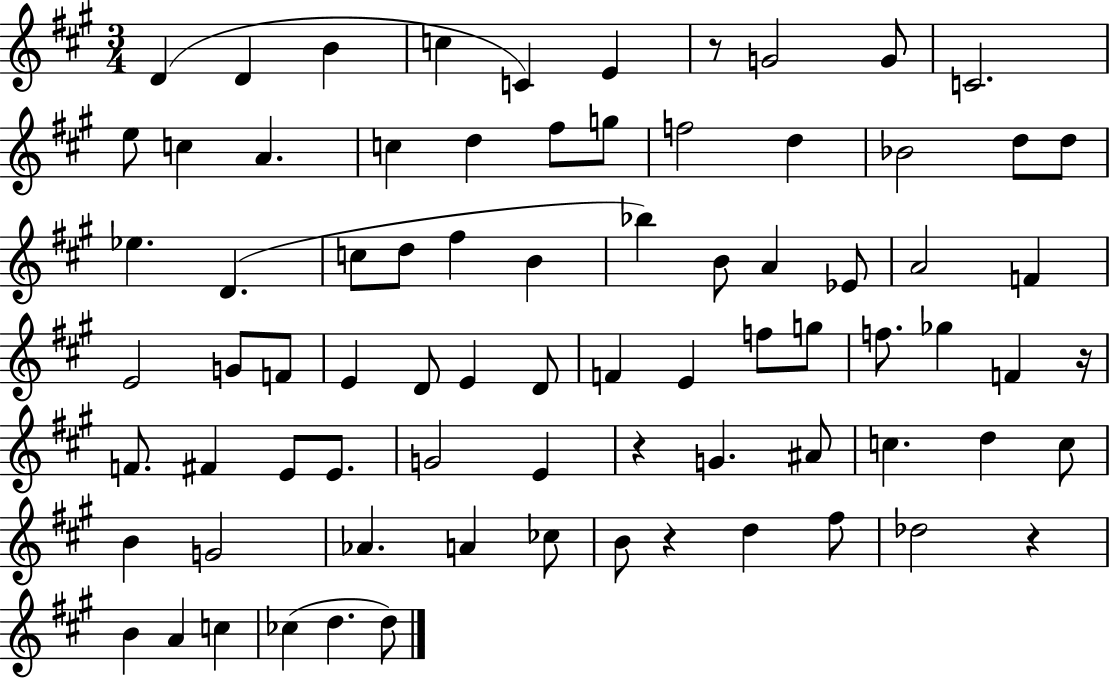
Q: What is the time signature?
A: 3/4